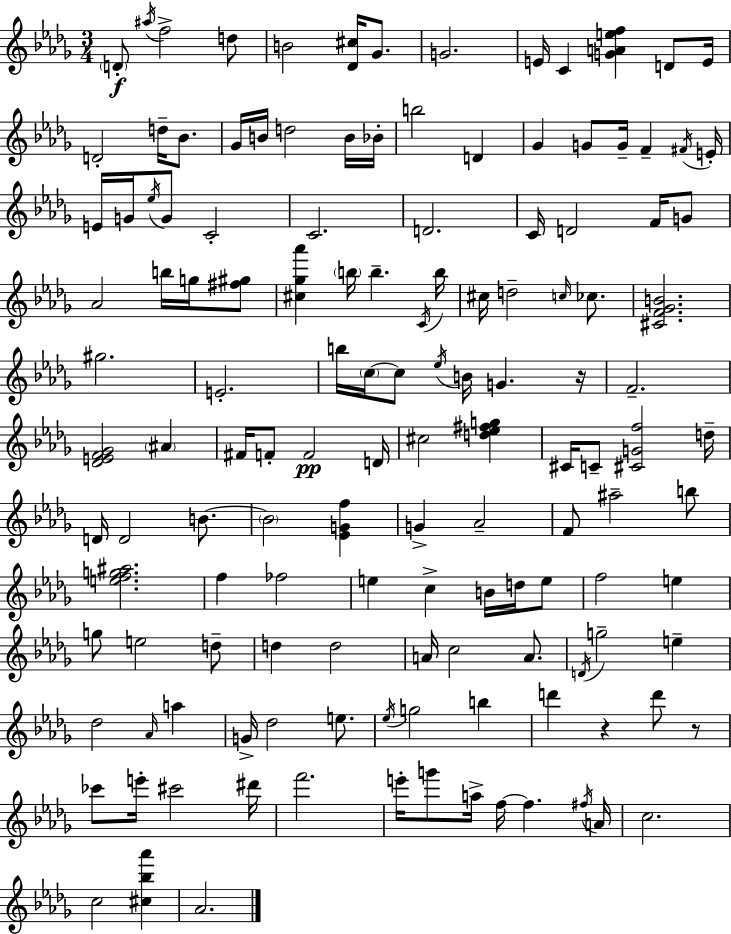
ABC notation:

X:1
T:
M:3/4
L:1/8
K:Bbm
!f!.=D {/^a/2} !accent!f4 =d | =B4 [D^c]/2 G3/2 | =G6 | =E/2 C2 [=G=A=ef]2 =D =E/2 |
.=D4 !tenuto!=d/2 B3/2 | G/2 =B/2 =d4 =B/2 ._B/2 | =b4 =D2 | G2 =G !tenuto!=G/2 !tenuto!F2 {/^F/2} .=E/2 |
=E/2 =G/2 {/_e/2} =G .C4 | C6 | =D6 | C/2 =D4 F/2 =G |
A4 =b/2 =g/2 [^f^g] | [^cga']2 =b/2 !tenuto!=b3 {/=C/2} =b/2 | ^c/2 !tenuto!=d4 {=c/2} _c3/2 | [^CFG=B]6 |
^g6 | .=E6 | =b/2 c/2- c {/e/2} =B/2 =G3 z/2 | !tenuto!F6 |
[D=EFG]4 ^A2 | ^F/2 .=F !pp!=F4 =D/2 | ^c4 [=de^f=g]2 | ^C/2 !tenuto!=C [^C=Gf]4 !tenuto!=d/2 |
=D/2 =D4 =B3/2- | =B4 [E=Gf]2 | !accent!=G2 !tenuto!A4 | F !tenuto!^a4 =b |
[=ef=g^a]6 | f2 _f4 | =e2 !accent!c2 =B/2 =d/2 =e | f4 =e2 |
=g =e4 !tenuto!=d | =d2 =d4 | =A/2 c4 =A3/2 | {/=D/2} !tenuto!=g4 !tenuto!=e2 |
d4 {A/2} =a2 | !accent!=G/2 d4 =e3/2 | {/e/2} =g4 =b2 | =d'2 z2 =d' z |
_c' .=e'/2 ^c'4 ^d'/2 | f'6 | .=e'/2 =g' !accent!=a/2 f/2- f3 {/^f/2} =A/2 | c6 |
c4 [^cba']2 | A6 |]